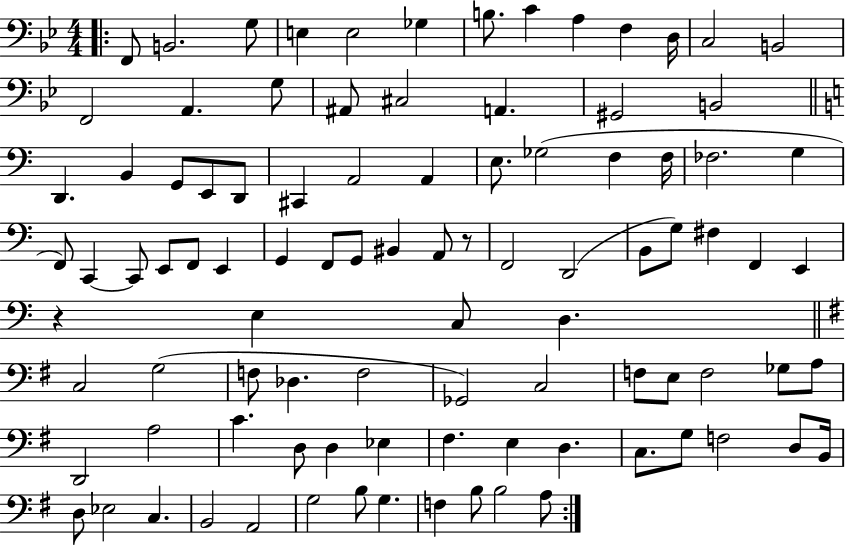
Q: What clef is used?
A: bass